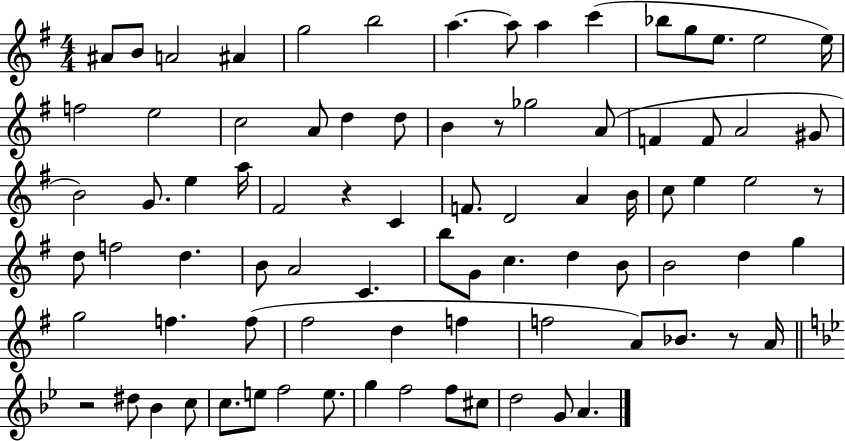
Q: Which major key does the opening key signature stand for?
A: G major